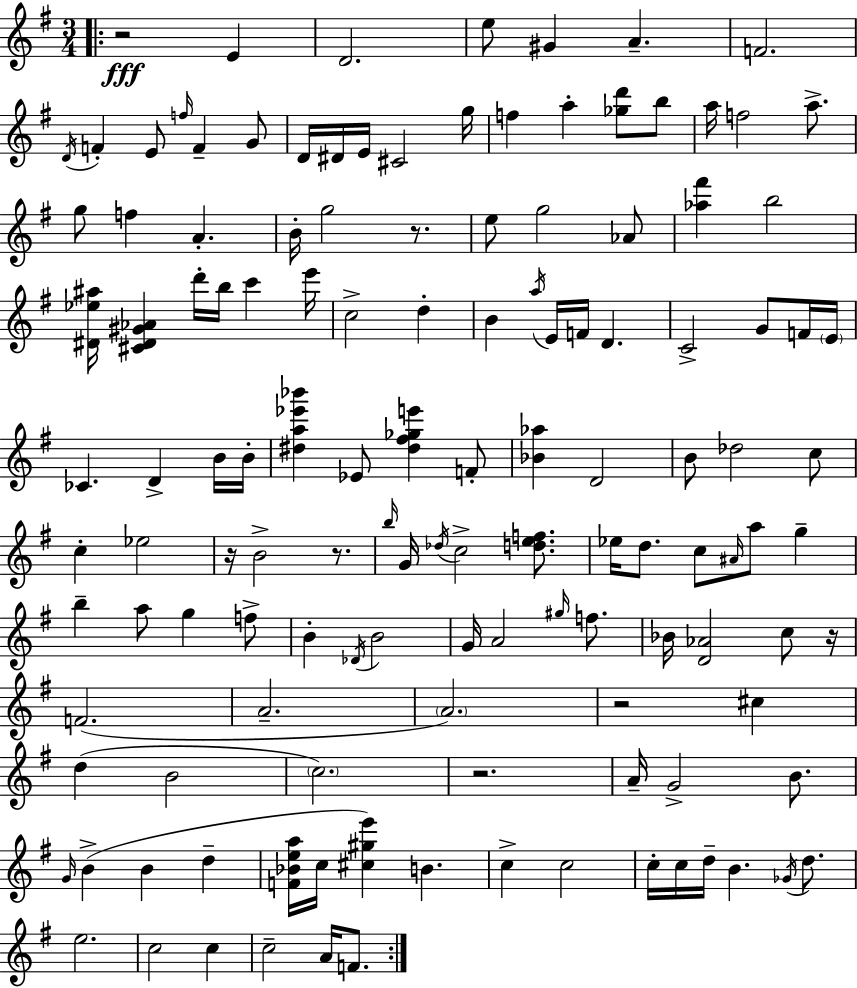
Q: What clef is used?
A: treble